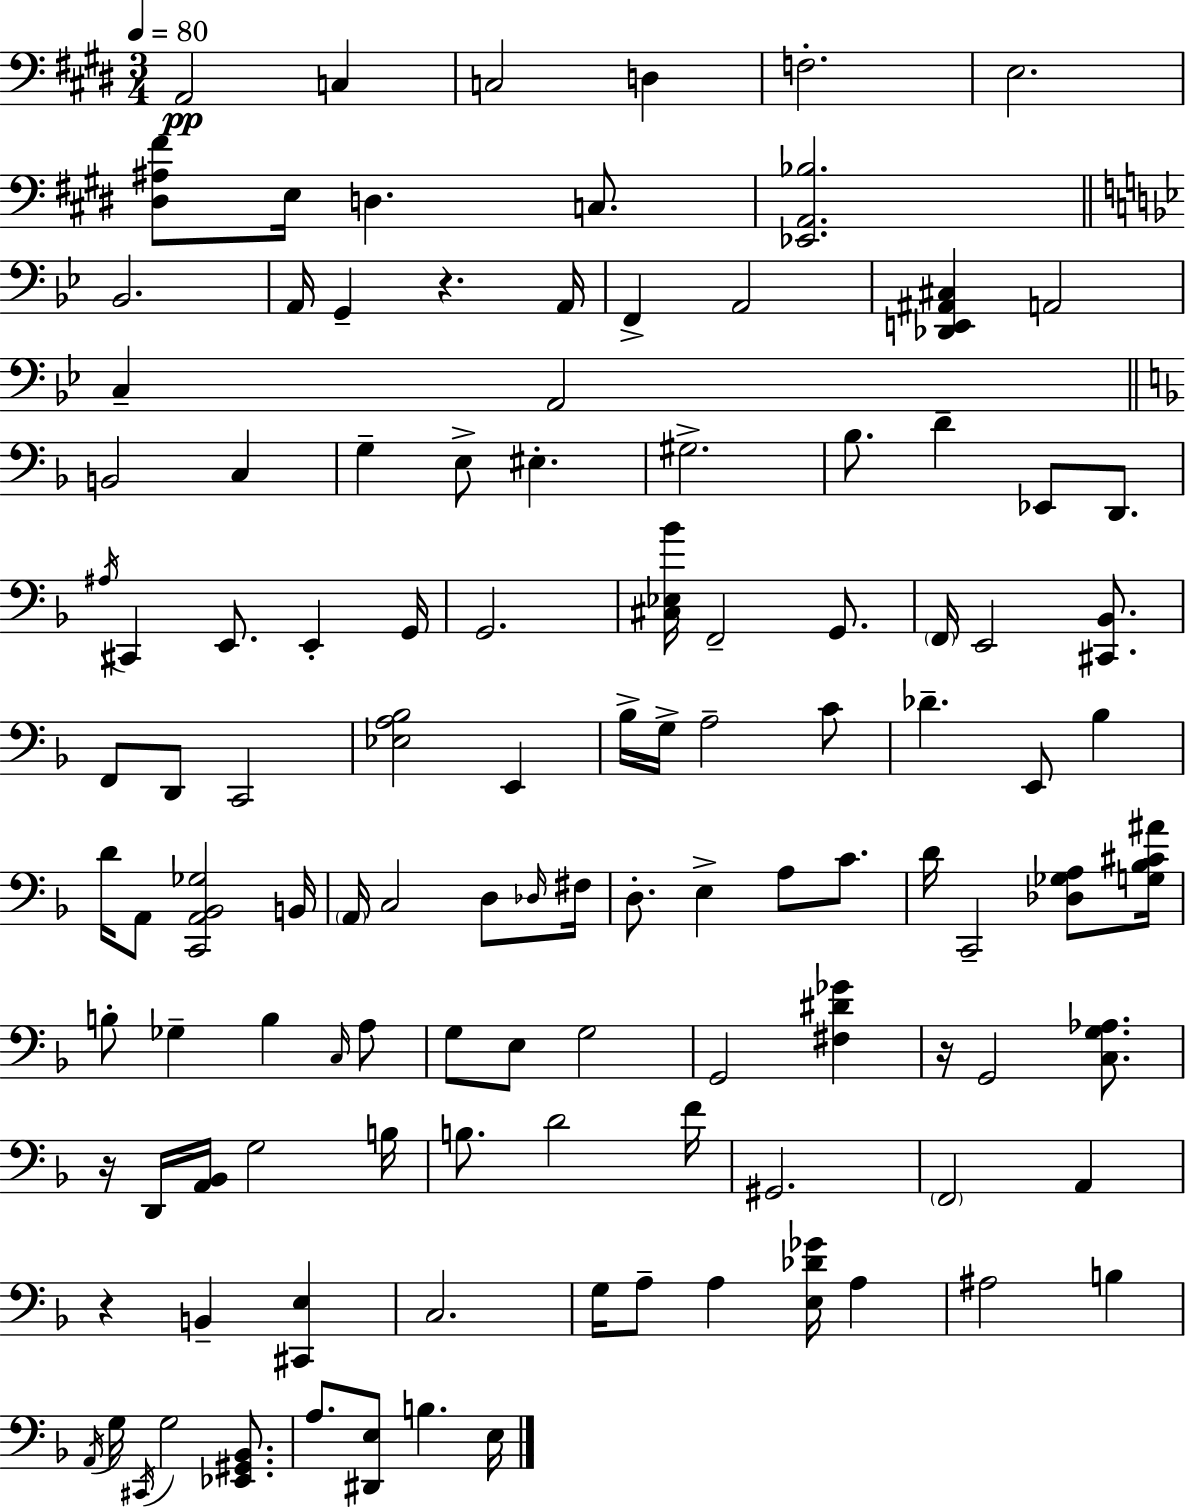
{
  \clef bass
  \numericTimeSignature
  \time 3/4
  \key e \major
  \tempo 4 = 80
  a,2\pp c4 | c2 d4 | f2.-. | e2. | \break <dis ais fis'>8 e16 d4. c8. | <ees, a, bes>2. | \bar "||" \break \key bes \major bes,2. | a,16 g,4-- r4. a,16 | f,4-> a,2 | <des, e, ais, cis>4 a,2 | \break c4-- a,2 | \bar "||" \break \key f \major b,2 c4 | g4-- e8-> eis4.-. | gis2.-> | bes8. d'4-- ees,8 d,8. | \break \acciaccatura { ais16 } cis,4 e,8. e,4-. g,16 | g,2. | <cis ees bes'>16 f,2-- g,8. | \parenthesize f,16 e,2 <cis, bes,>8. | \break f,8 d,8 c,2 | <ees a bes>2 e,4 | bes16-> g16-> a2-- c'8 | des'4.-- e,8 bes4 | \break d'16 a,8 <c, a, bes, ges>2 b,16 | \parenthesize a,16 c2 d8 \grace { des16 } fis16 | d8.-. e4-> a8 c'8. | d'16 c,2-- <des ges a>8 <g bes cis' ais'>16 | \break b8-. ges4-- b4 \grace { c16 } a8 | g8 e8 g2 | g,2 <fis dis' ges'>4 | r16 g,2 <c g aes>8. | \break r16 d,16 <a, bes,>16 g2 b16 | b8. d'2 f'16 | gis,2. | \parenthesize f,2 a,4 | \break r4 b,4-- <cis, e>4 | c2. | g16 a8-- a4 <e des' ges'>16 a4 | ais2 b4 | \break \acciaccatura { a,16 } g16 \acciaccatura { cis,16 } g2 <ees, gis, bes,>8. | a8. <dis, e>8 b4. e16 | \bar "|."
}